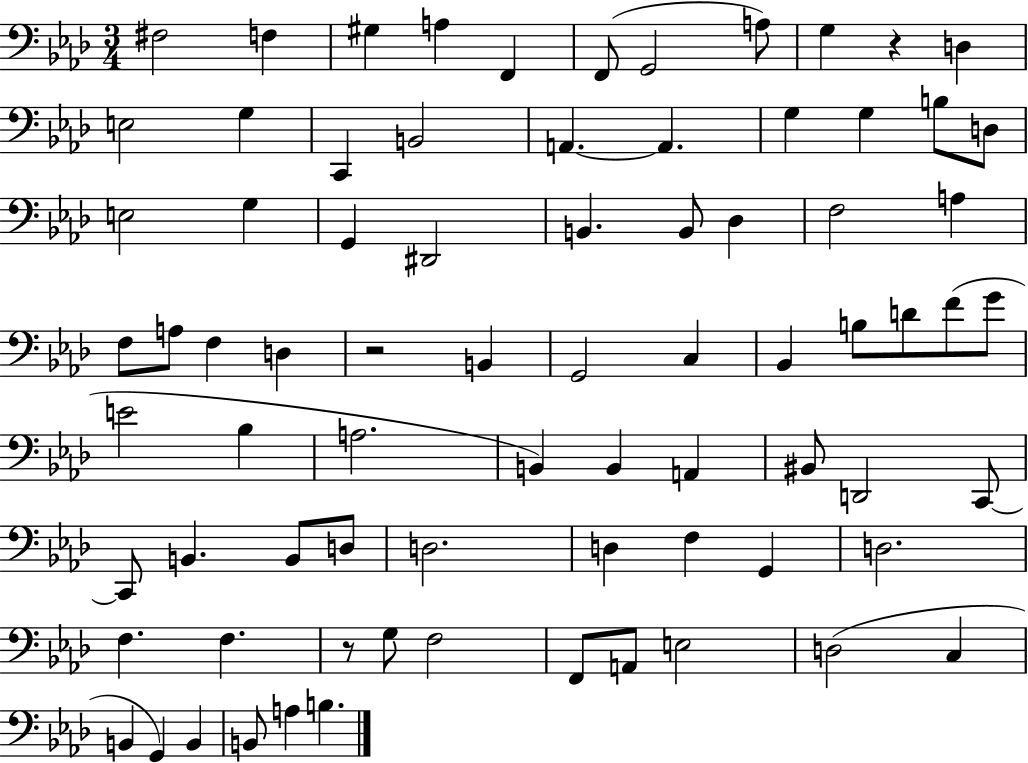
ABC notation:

X:1
T:
M:3/4
L:1/8
K:Ab clef=bass
^F,4 =F,2 | ^G,2 =A,2 F,,2 | (F,, G,,4 =A,) | G,2 z2 =D,2 |
=E,4 G,2 | C,,2 =B,,4 | =A,,3- =A,,3 | G,2 G,2 =B, =D, |
=E,4 G,2 | G,,2 ^D,,4 | =B,,3 =B,, D,2 | F,4 =A,2 |
F, =A, F,2 =D,2 | z4 =B,,2 | G,,4 C,2 | B,,2 =B, =D (F G |
=E4 B,2 | =A,6 | =B,,2) =B,,2 =A,,2 | ^B,, =D,,4 C,,- |
C,, =B,,3 =B,, =D, | =D,6 | =D,2 F,2 G,,2 | =D,6 |
F,3 F,3 | z G, F,4 | F,, =A,, =E,4 | (=D,4 C,2 |
=B,,2 G,,2) =B,,2 | =B,, =A,2 =B,3 |]